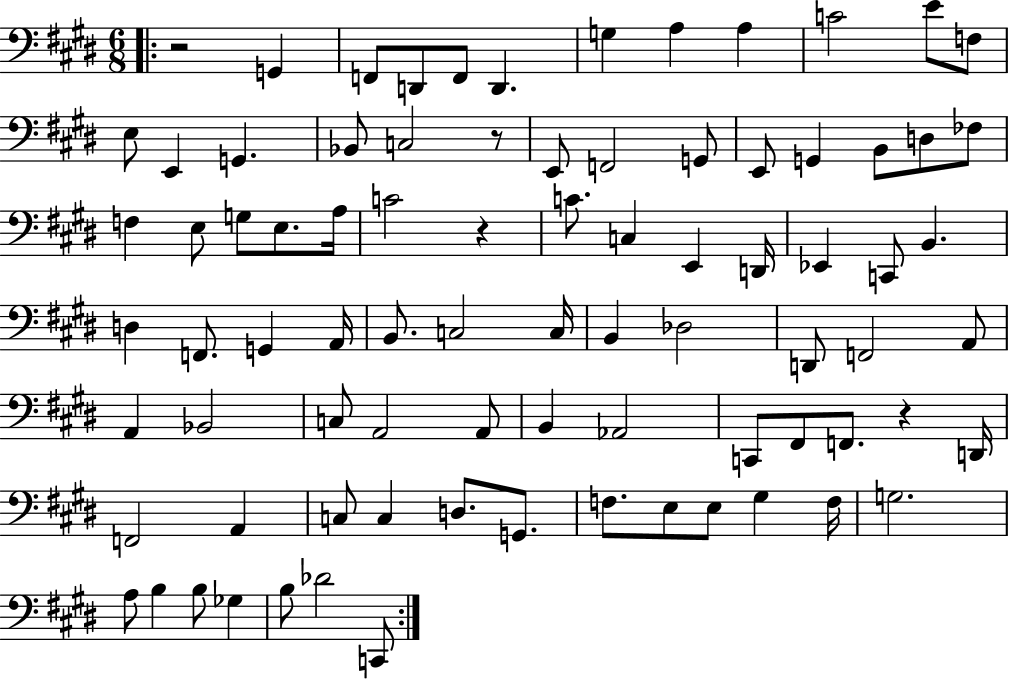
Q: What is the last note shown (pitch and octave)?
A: C2